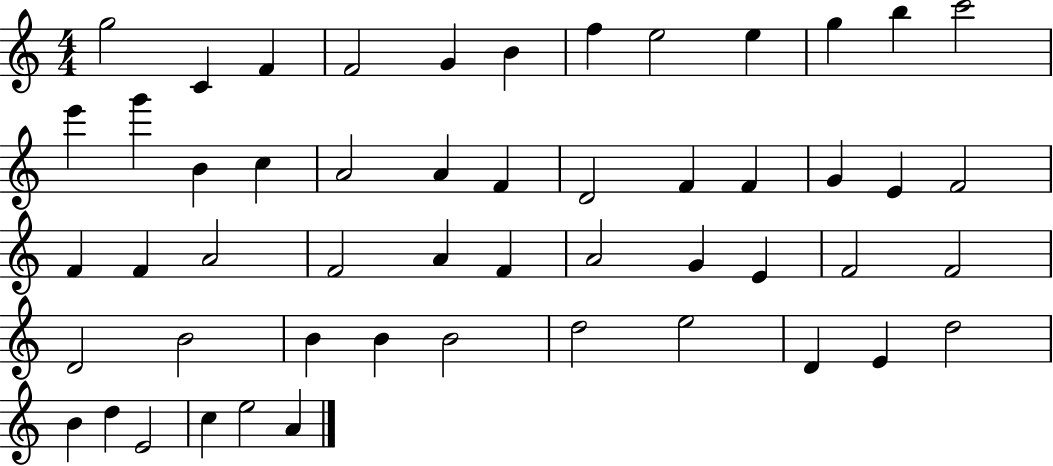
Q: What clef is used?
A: treble